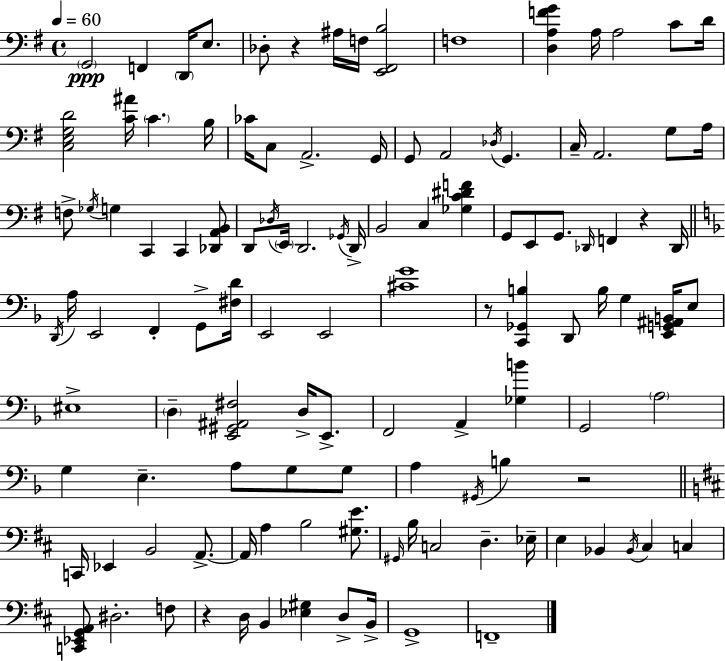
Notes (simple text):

G2/h F2/q D2/s E3/e. Db3/e R/q A#3/s F3/s [E2,F#2,B3]/h F3/w [D3,A3,F4,G4]/q A3/s A3/h C4/e D4/s [C3,E3,G3,D4]/h [C4,A#4]/s C4/q. B3/s Cb4/s C3/e A2/h. G2/s G2/e A2/h {Db3/s} G2/q. C3/s A2/h. G3/e A3/s F3/e {Gb3/s} G3/q C2/q C2/q [Db2,A2,B2]/e D2/e {Db3/s} E2/s D2/h. {Gb2/s} D2/s B2/h C3/q [Gb3,C4,D#4,F4]/q G2/e E2/e G2/e. {Db2/s} F2/q R/q Db2/s {D2/s} A3/s E2/h F2/q G2/e [F#3,D4]/s E2/h E2/h [C#4,G4]/w R/e [C2,Gb2,B3]/q D2/e B3/s G3/q [E2,G2,A#2,B2]/s E3/e E#3/w D3/q [E2,G#2,A#2,F#3]/h D3/s E2/e. F2/h A2/q [Gb3,B4]/q G2/h A3/h G3/q E3/q. A3/e G3/e G3/e A3/q {G#2/s} B3/q R/h C2/s Eb2/q B2/h A2/e. A2/s A3/q B3/h [G#3,E4]/e. {G#2/s} B3/s C3/h D3/q. Eb3/s E3/q Bb2/q {Bb2/s} C#3/q C3/q [C2,Eb2,G2,A2]/e D#3/h. F3/e R/q D3/s B2/q [Eb3,G#3]/q D3/e B2/s G2/w F2/w